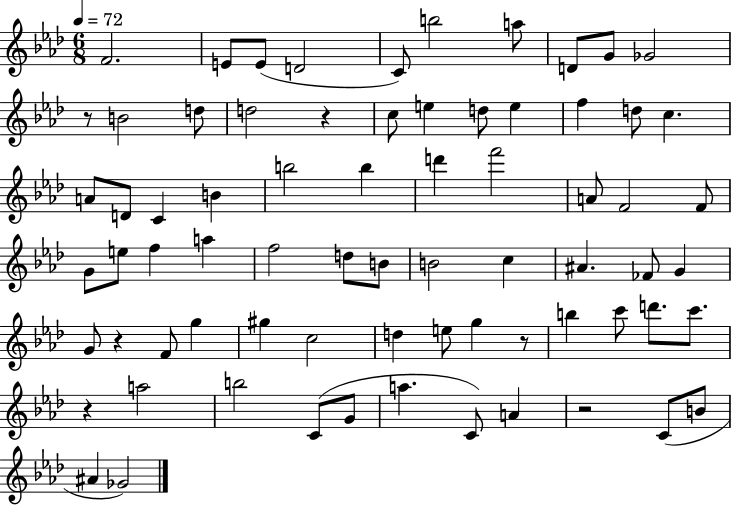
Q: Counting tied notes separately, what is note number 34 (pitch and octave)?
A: F5